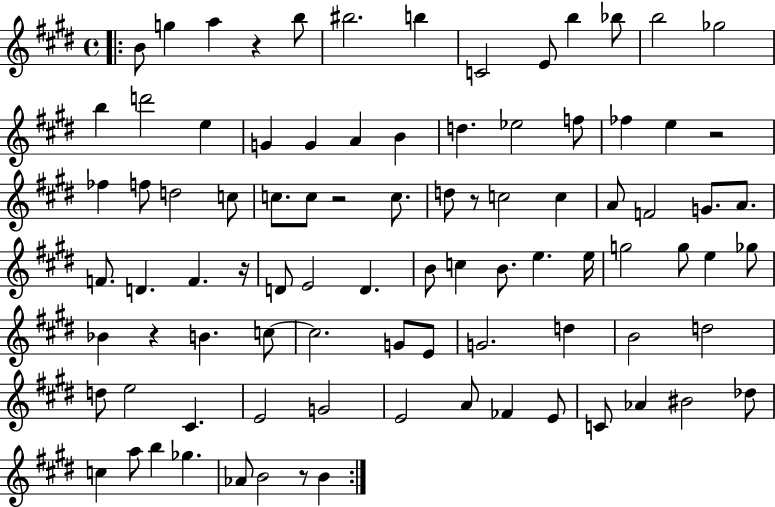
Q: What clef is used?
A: treble